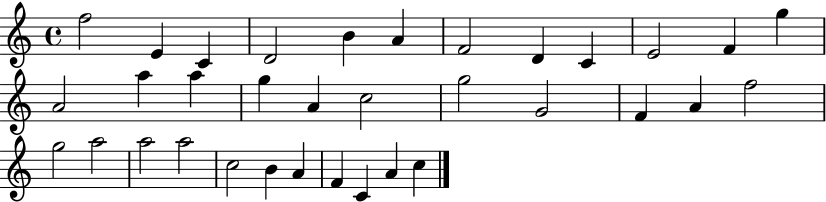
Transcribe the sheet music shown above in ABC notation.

X:1
T:
M:C
L:1/8
K:C
f4 E2 C2 | D4 B2 A2 | F4 D2 C2 | E4 F2 g2 |
A4 a2 a2 | g2 A2 c4 | g4 G4 | F2 A2 f4 |
g4 a4 | a4 a4 | c4 B2 A2 | F2 C2 A2 c2 |]